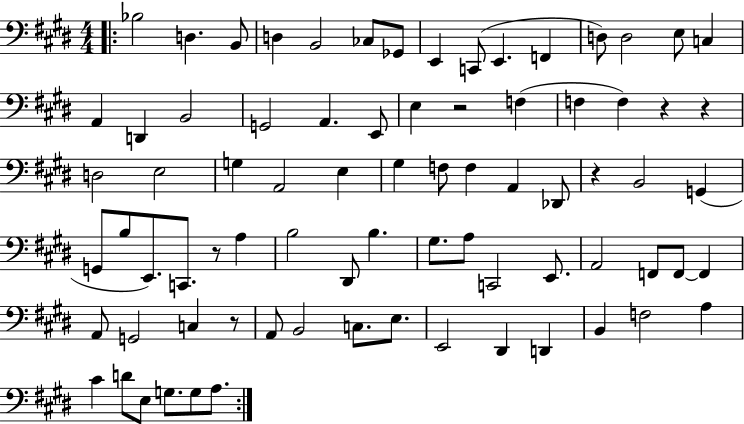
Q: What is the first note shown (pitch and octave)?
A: Bb3